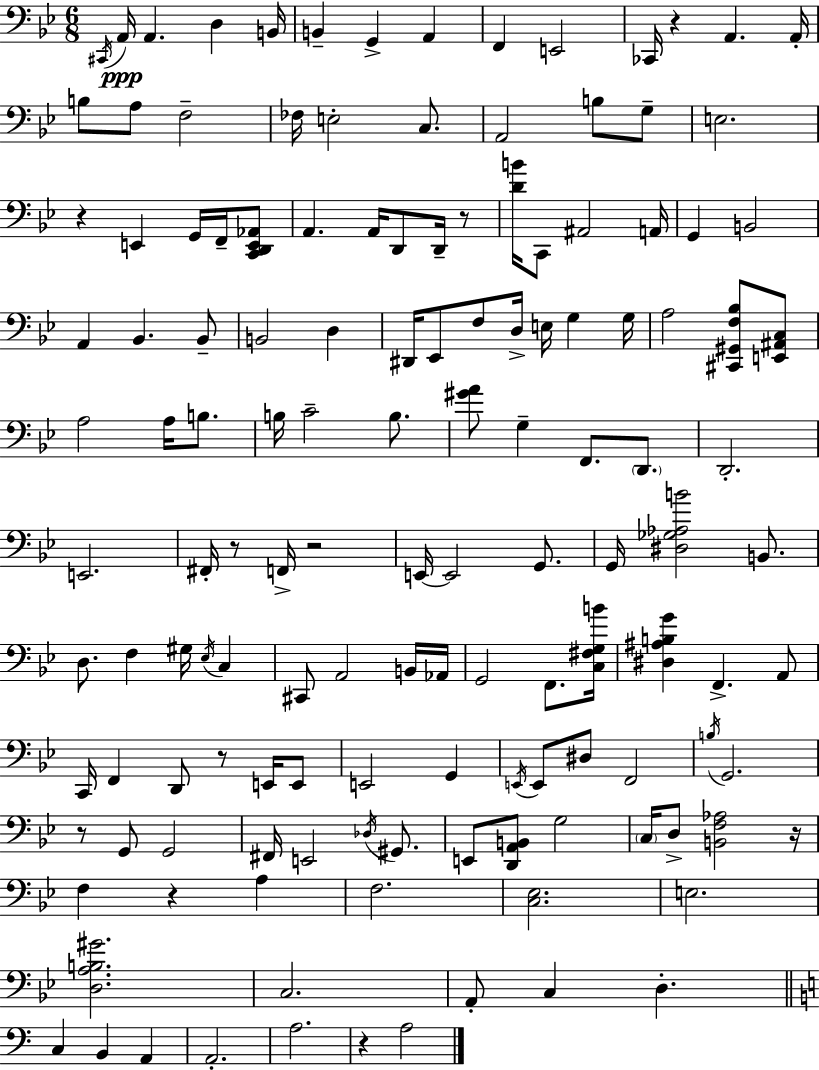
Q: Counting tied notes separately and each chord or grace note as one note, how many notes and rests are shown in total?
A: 138